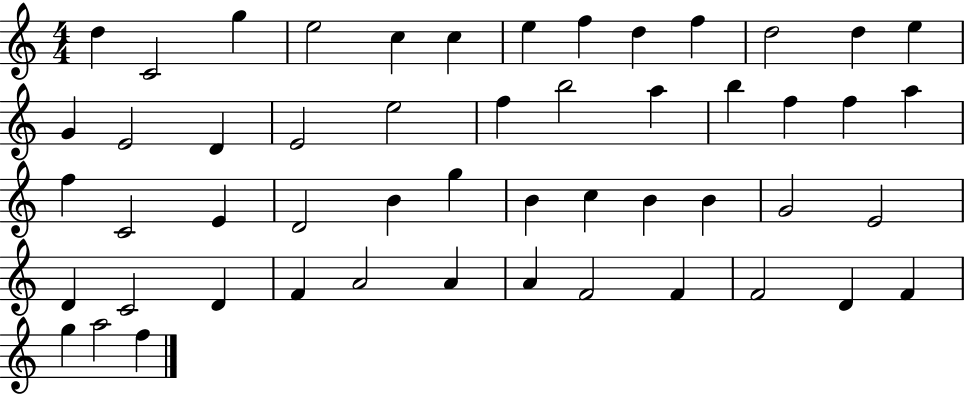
{
  \clef treble
  \numericTimeSignature
  \time 4/4
  \key c \major
  d''4 c'2 g''4 | e''2 c''4 c''4 | e''4 f''4 d''4 f''4 | d''2 d''4 e''4 | \break g'4 e'2 d'4 | e'2 e''2 | f''4 b''2 a''4 | b''4 f''4 f''4 a''4 | \break f''4 c'2 e'4 | d'2 b'4 g''4 | b'4 c''4 b'4 b'4 | g'2 e'2 | \break d'4 c'2 d'4 | f'4 a'2 a'4 | a'4 f'2 f'4 | f'2 d'4 f'4 | \break g''4 a''2 f''4 | \bar "|."
}